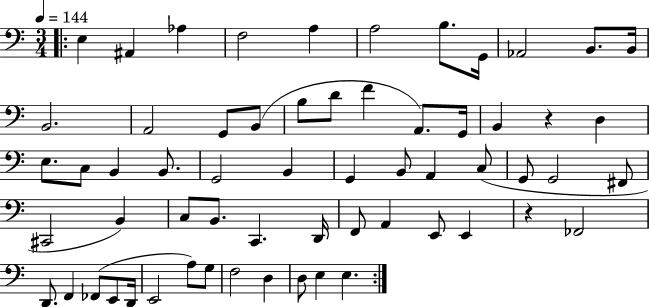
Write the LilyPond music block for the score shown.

{
  \clef bass
  \numericTimeSignature
  \time 3/4
  \key c \major
  \tempo 4 = 144
  \repeat volta 2 { \bar ".|:" e4 ais,4 aes4 | f2 a4 | a2 b8. g,16 | aes,2 b,8. b,16 | \break b,2. | a,2 g,8 b,8( | b8 d'8 f'4 a,8.) g,16 | b,4 r4 d4 | \break e8. c8 b,4 b,8. | g,2 b,4 | g,4 b,8 a,4 c8( | g,8 g,2 fis,8 | \break cis,2 b,4) | c8 b,8. c,4. d,16 | f,8 a,4 e,8 e,4 | r4 fes,2 | \break d,8. f,4 fes,8( e,8 d,16 | e,2 a8) g8 | f2 d4 | d8 e4 e4. | \break }
}